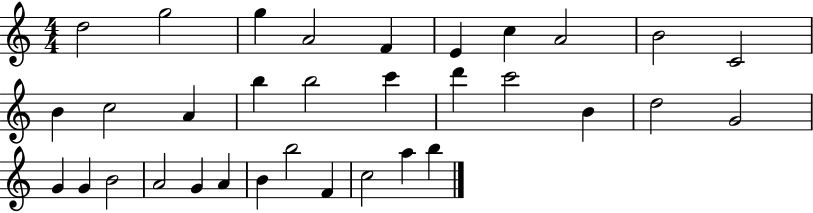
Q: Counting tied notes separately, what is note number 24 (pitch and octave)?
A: B4